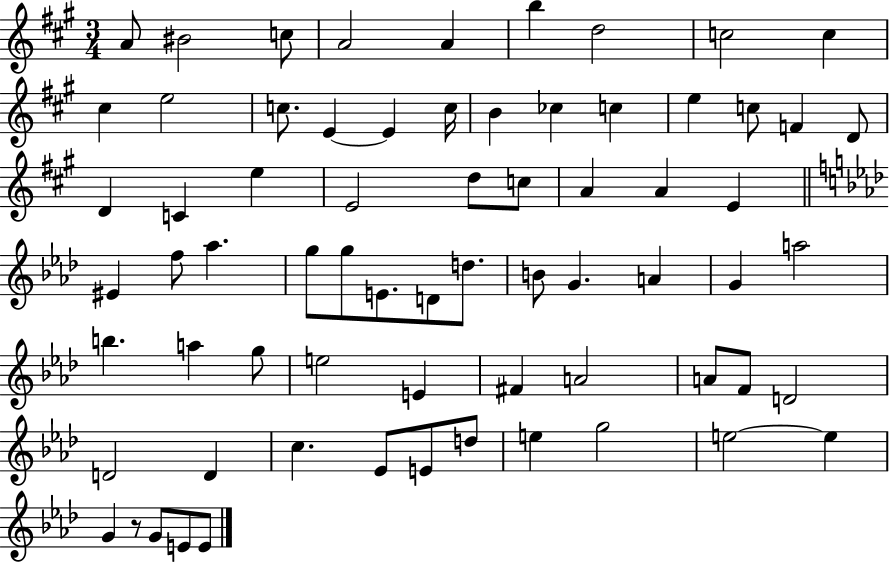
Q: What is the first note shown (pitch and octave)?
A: A4